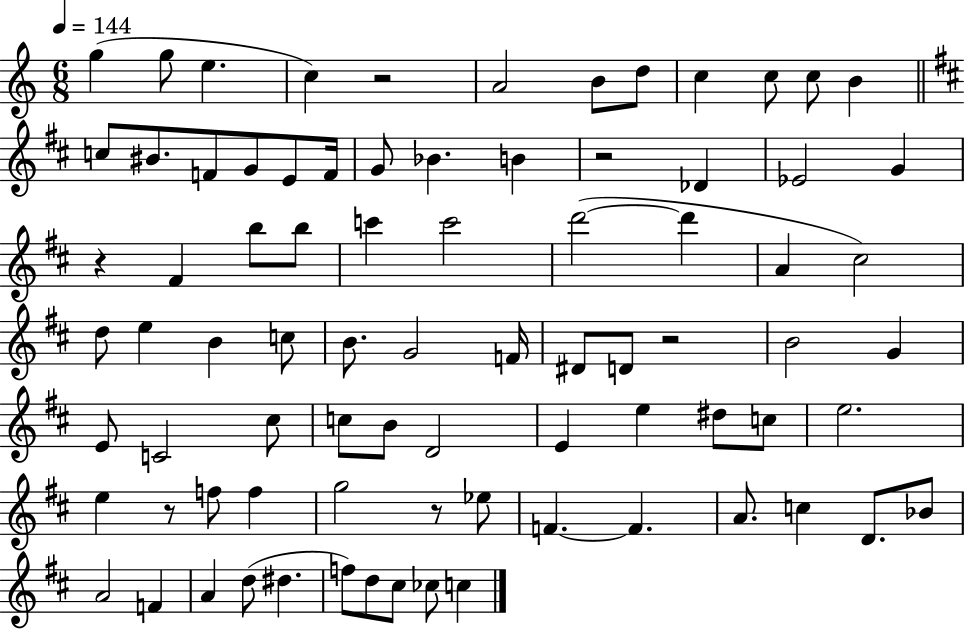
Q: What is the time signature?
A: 6/8